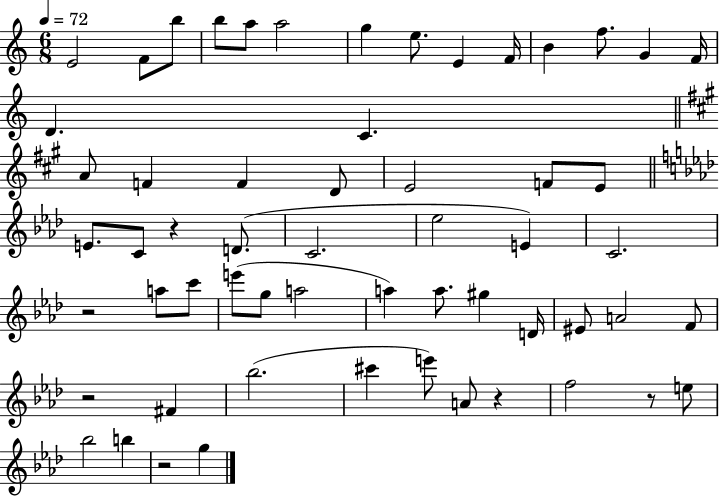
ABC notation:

X:1
T:
M:6/8
L:1/8
Q:1/4=72
K:C
E4 F b | b a a4 | g2 e3/2 E2 F/2 | B2 f3/2 G2 F/2 |
D3 C3 ||
K:A
A =F2 =F2 D | E4 =F E ||
K:Ab
=E3/2 C z2 (=D3/2 | C6 | e4 =E2) | C6 |
z4 =a c' | (=e' g =a4 | =a2) =a3/2 ^g2 =D/2 | ^E =A4 F |
z4 ^F2 | (b6 | ^c'2 =e') =A z2 | f4 z =e |
b4 =b2 | z4 g2 |]